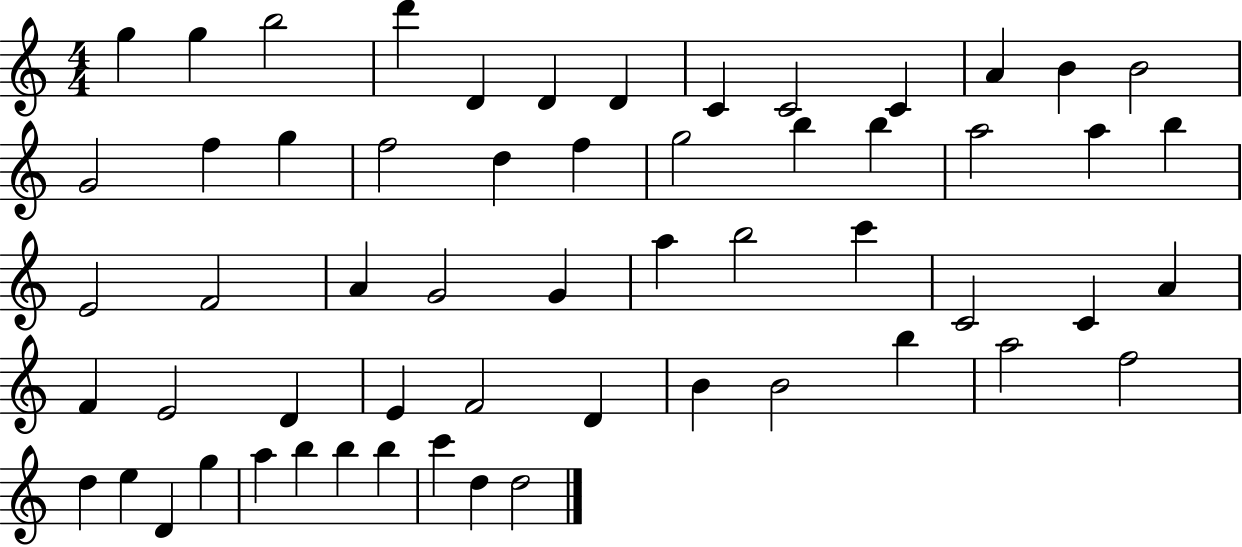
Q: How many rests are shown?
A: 0